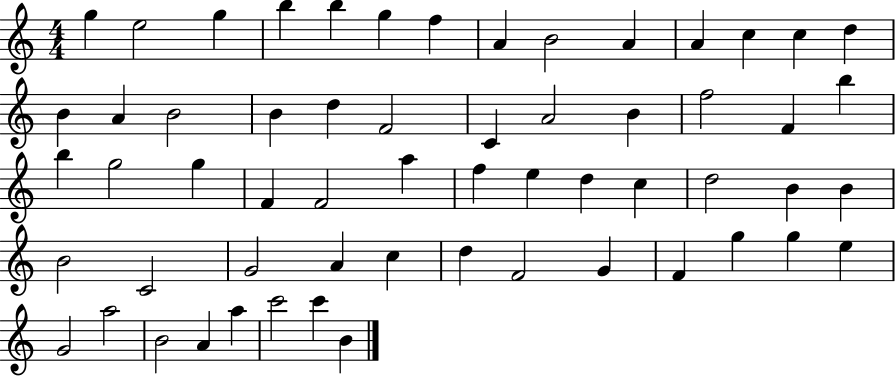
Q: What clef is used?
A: treble